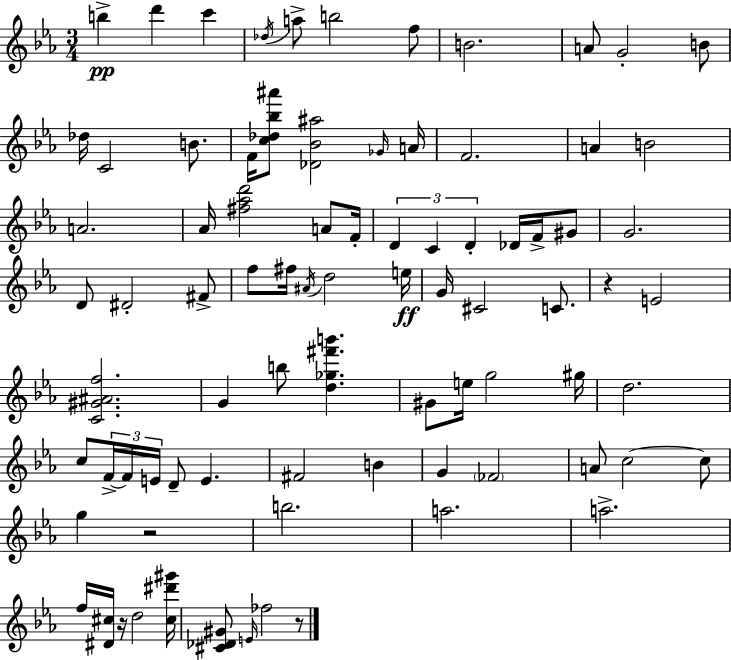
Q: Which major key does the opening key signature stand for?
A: Eb major